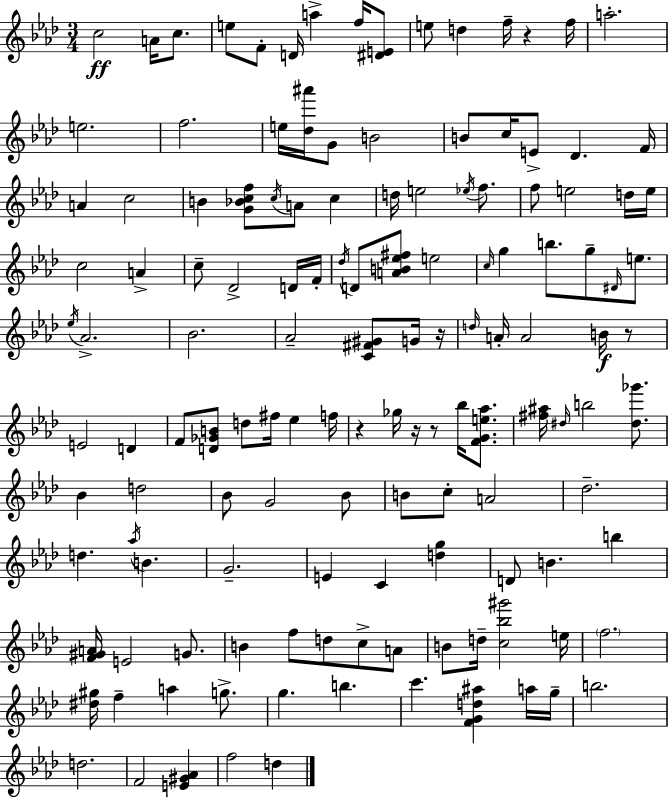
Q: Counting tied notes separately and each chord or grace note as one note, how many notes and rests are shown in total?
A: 135